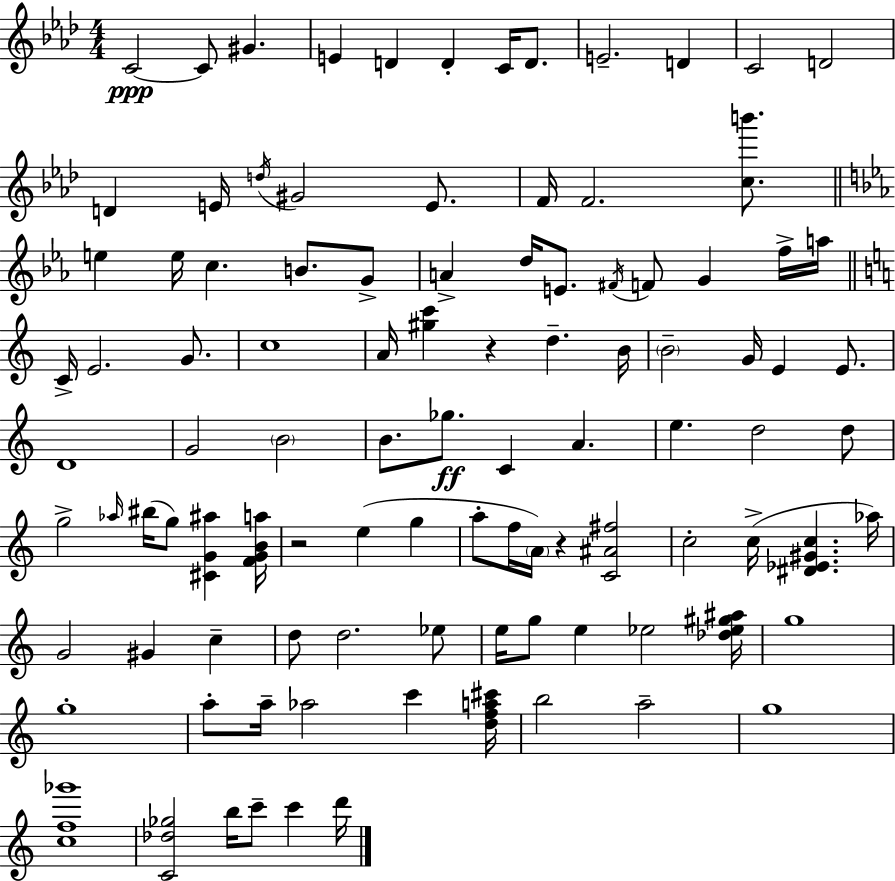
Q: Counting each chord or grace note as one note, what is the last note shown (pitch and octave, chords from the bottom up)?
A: D6